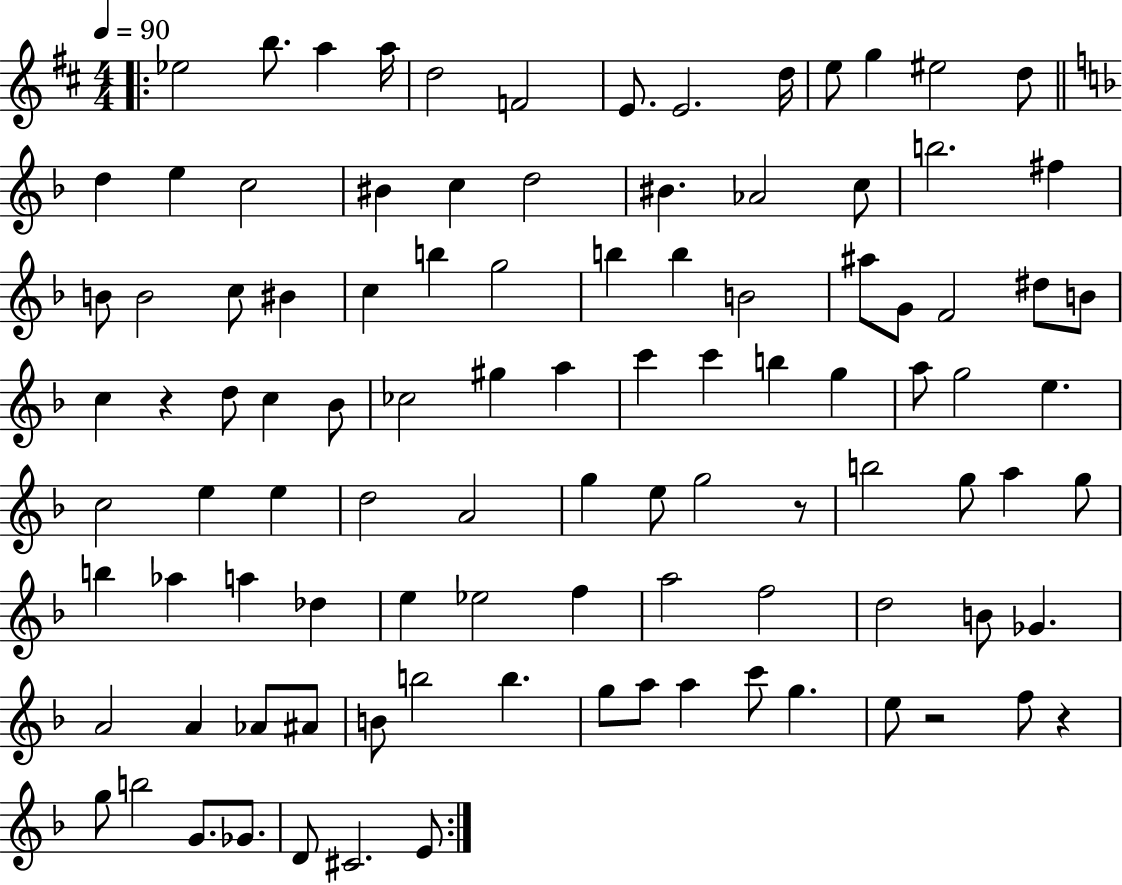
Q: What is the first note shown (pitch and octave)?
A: Eb5